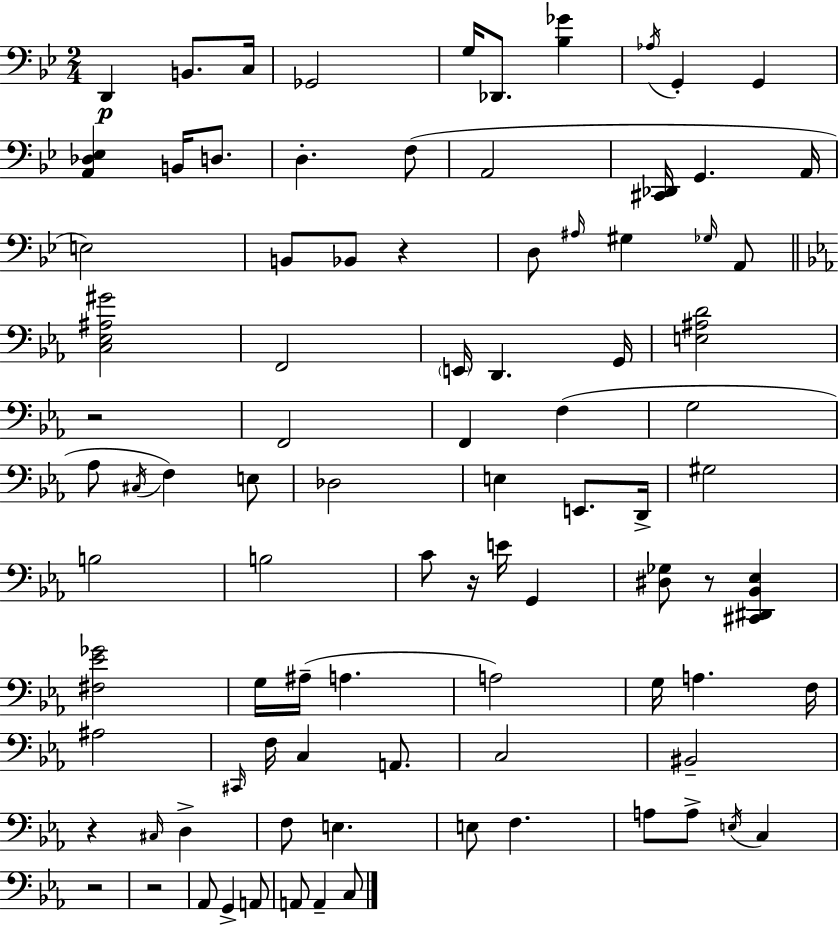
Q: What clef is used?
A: bass